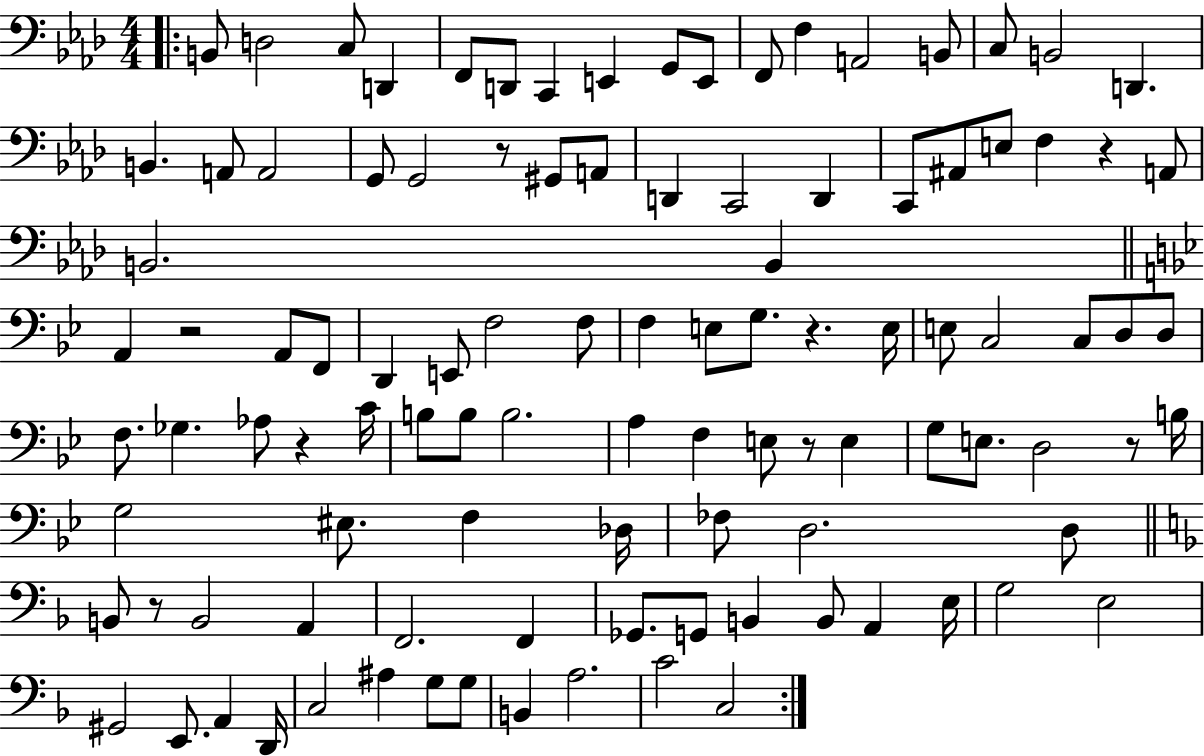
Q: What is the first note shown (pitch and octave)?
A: B2